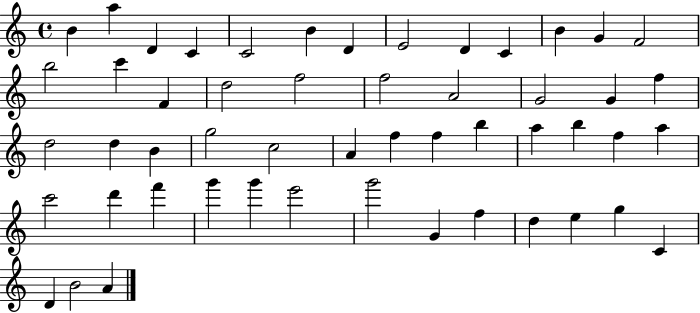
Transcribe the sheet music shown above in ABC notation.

X:1
T:
M:C
L:1/8
K:C
B2 a2 D2 C2 | C4 B2 D2 | E4 D2 C2 | B2 G2 F4 |
b4 c'2 F2 | d4 f4 | f4 A4 | G4 G2 f2 |
d4 d2 B2 | g4 c4 | A2 f2 f2 b2 | a2 b2 f2 a2 |
c'4 d'2 f'2 | g'2 g'2 e'4 | g'4 G2 f2 | d2 e2 g2 C2 |
D2 B4 A2 |]